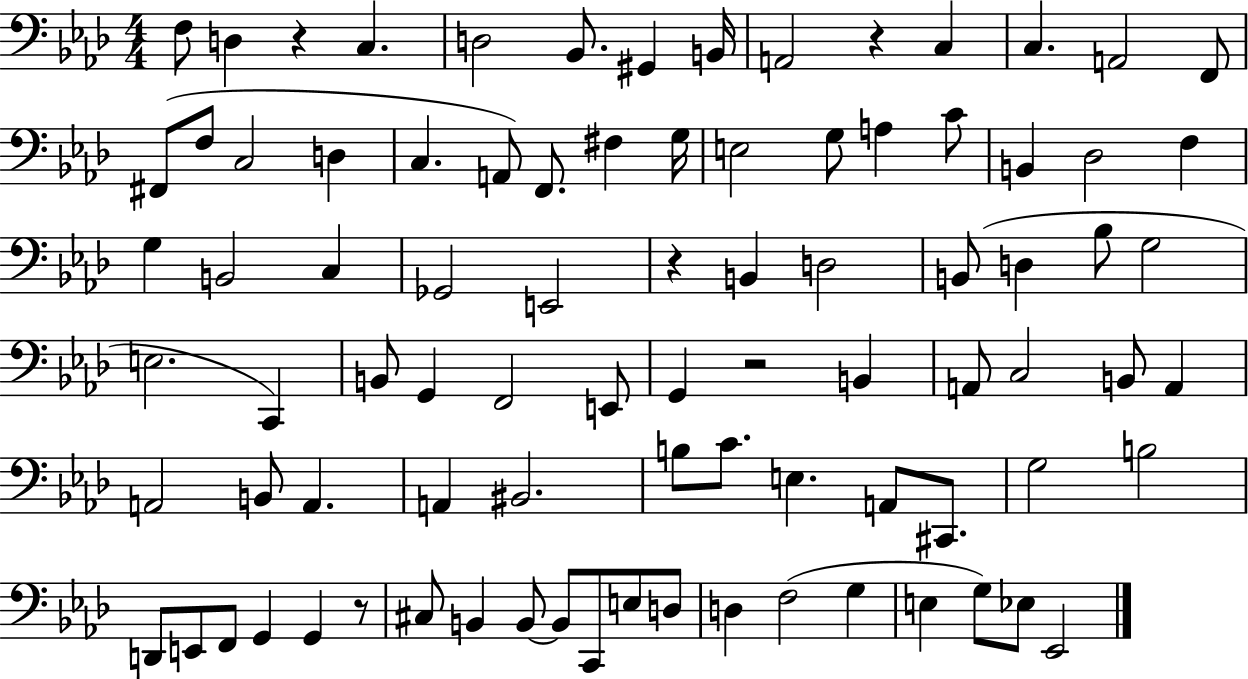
{
  \clef bass
  \numericTimeSignature
  \time 4/4
  \key aes \major
  f8 d4 r4 c4. | d2 bes,8. gis,4 b,16 | a,2 r4 c4 | c4. a,2 f,8 | \break fis,8( f8 c2 d4 | c4. a,8) f,8. fis4 g16 | e2 g8 a4 c'8 | b,4 des2 f4 | \break g4 b,2 c4 | ges,2 e,2 | r4 b,4 d2 | b,8( d4 bes8 g2 | \break e2. c,4) | b,8 g,4 f,2 e,8 | g,4 r2 b,4 | a,8 c2 b,8 a,4 | \break a,2 b,8 a,4. | a,4 bis,2. | b8 c'8. e4. a,8 cis,8. | g2 b2 | \break d,8 e,8 f,8 g,4 g,4 r8 | cis8 b,4 b,8~ b,8 c,8 e8 d8 | d4 f2( g4 | e4 g8) ees8 ees,2 | \break \bar "|."
}